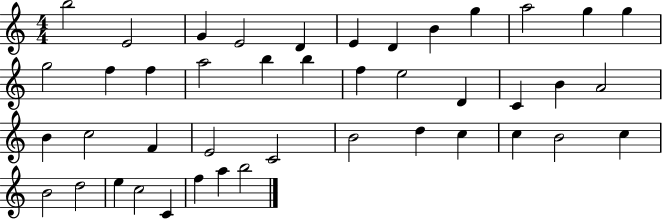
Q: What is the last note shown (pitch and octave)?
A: B5